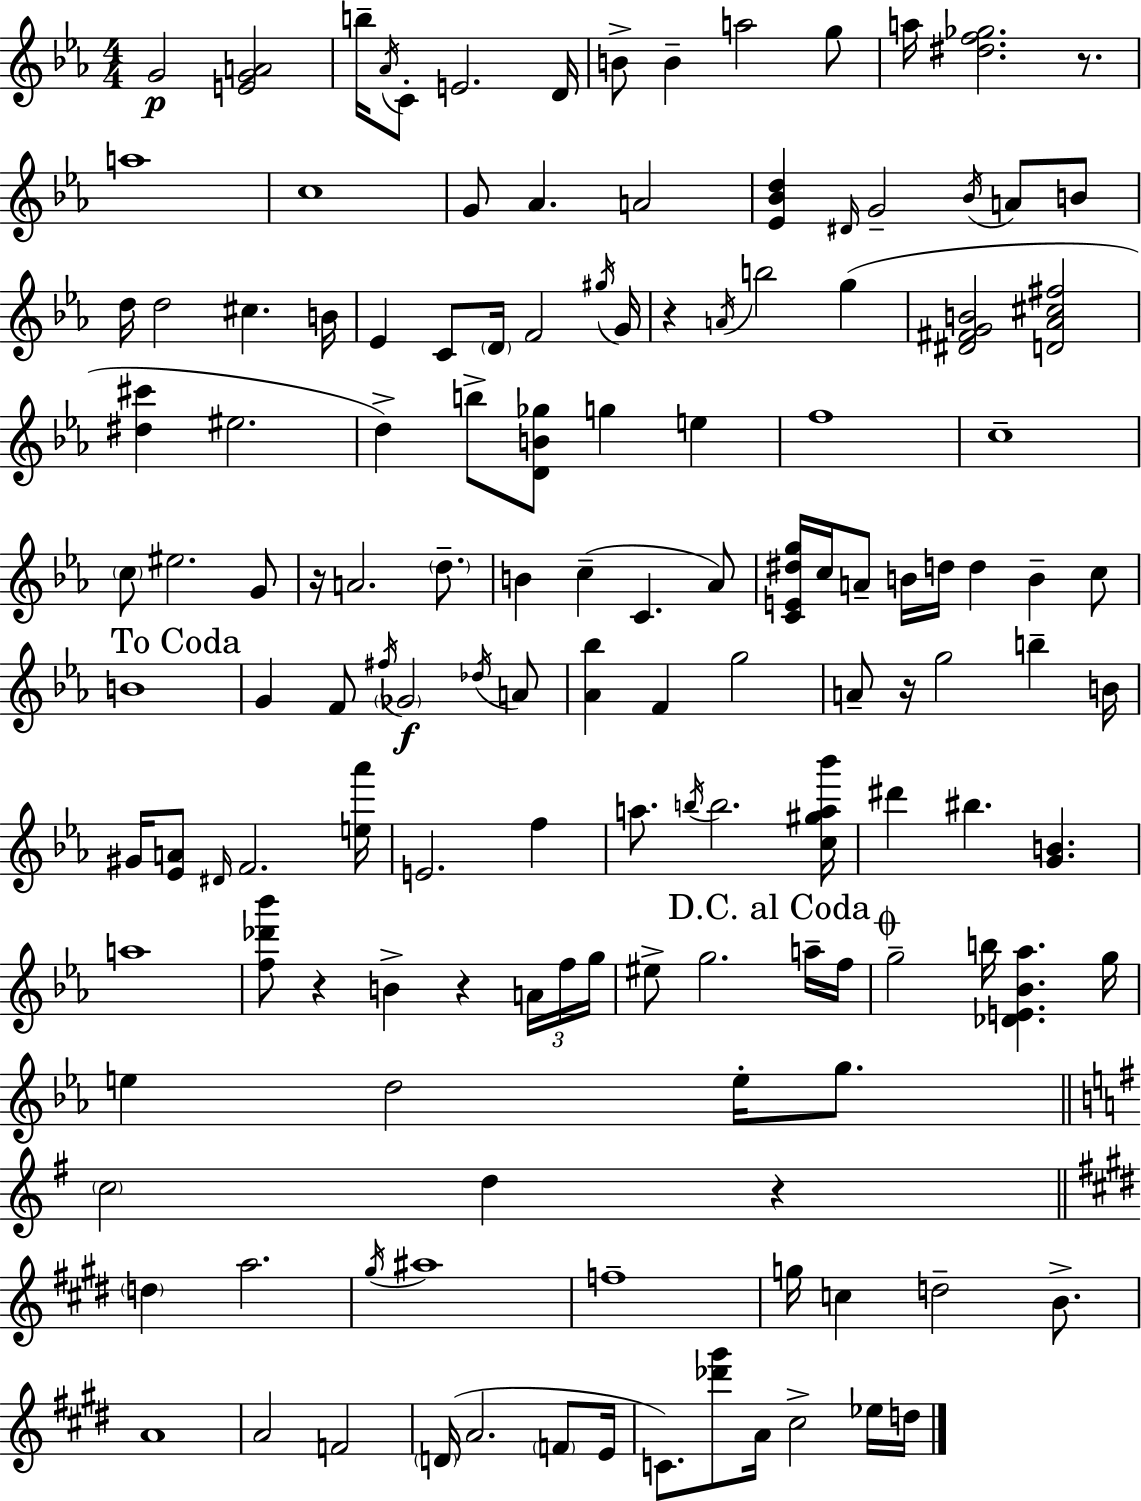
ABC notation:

X:1
T:
M:4/4
L:1/8
K:Cm
!p!G4 [=EG=A]4 | !tenuto!=b/2 {/A/2} .C =E6 D/2 | !accent!=B !tenuto!=B2 =a4 g | =a/2 [^df_g]6 z3/2 |
=a8 | c8 | G A3 =A4 | [EBd]2 {^D/2} !tenuto!G4 {/B/2} =A =B |
d/2 d4 ^c3 =B/2 | E2 C D/2 F4 {/^g/2} =G/2 | z2 {/=A/2} =b4 (g2 | [^D^FG=B]4 [=DA^c^f]4 |
[^d^c']2 ^e6 | !accent!d2) !accent!=b [D=B_g] =g2 =e2 | f8 | !tenuto!c8 |
c ^e6 G | z/2 =A6 !tenuto!d3/2 | =B2 (!tenuto!c2 C3 A) | [C=E^dg]/2 c/2 !tenuto!=A =B/2 =d/2 =d2 !tenuto!=B2 c |
=B8 "^To Coda"| G2 F {/^f/2} !f!_G4 {/_d/2} =A | [Ab]2 F2 g4 | !tenuto!=A z/2 g4 !tenuto!=b2 =B/2 |
^G/2 [E=A] {^D/2} F6 [=e_a']/2 | =E6 f2 | =a3/2 {/=b/2} =b6 [c^g=a_b']/2 | ^d'2 ^b3 [G=B]3 |
=a8 | [f_d'b'] z2 !accent!=B2 z2 (3=A/2 f/2 g/2 | !accent!^e g6 !tenuto!=a/2 f/2 "^D.C. al Coda"| !coda!!tenuto!g4 =b/2 [_D=E_Ba]3 g/2 |
=e2 d4 .=e/2 g3/2 ||
K:Em
c4 d2 z2 ||
K:E
=d2 a6 | {/g/2} ^a8 | !tenuto!=f8 | =g/2 =c2 !tenuto!=d4 !accent!B3/2 |
A8 | A4 =F4 | (=D/2 A6 =F E/2 | =C3/2) [_d'g'] A/2 !accent!^c4 _e/2 =d/2 |]